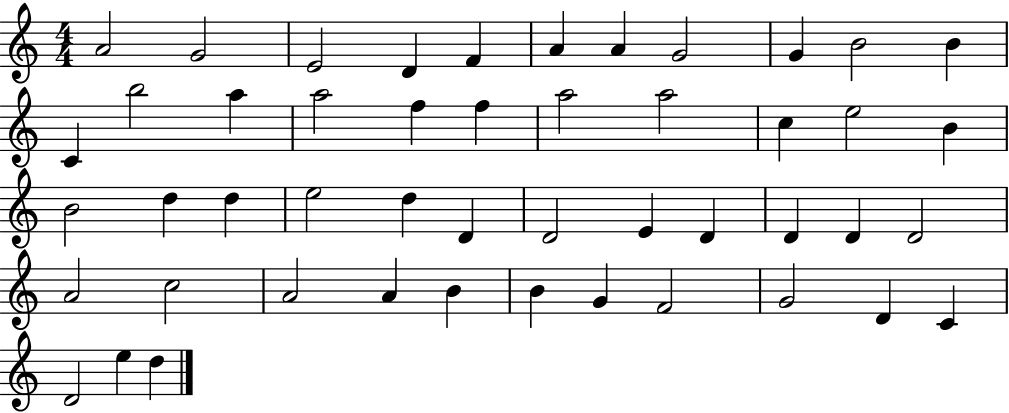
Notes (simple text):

A4/h G4/h E4/h D4/q F4/q A4/q A4/q G4/h G4/q B4/h B4/q C4/q B5/h A5/q A5/h F5/q F5/q A5/h A5/h C5/q E5/h B4/q B4/h D5/q D5/q E5/h D5/q D4/q D4/h E4/q D4/q D4/q D4/q D4/h A4/h C5/h A4/h A4/q B4/q B4/q G4/q F4/h G4/h D4/q C4/q D4/h E5/q D5/q